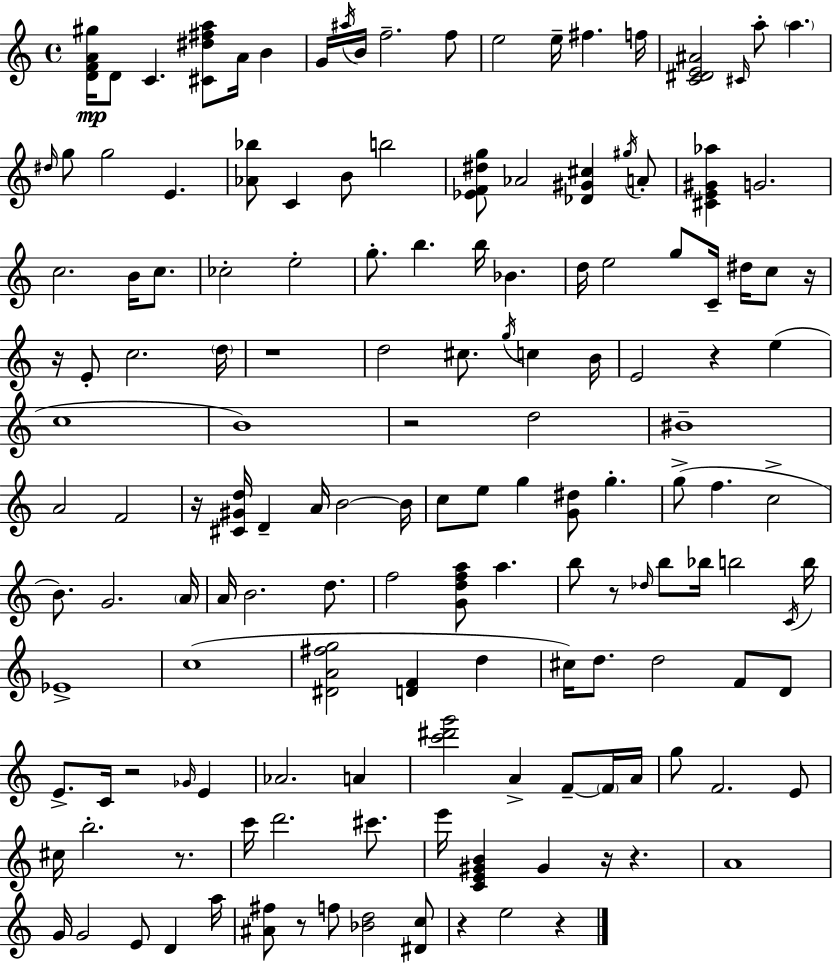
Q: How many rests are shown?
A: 14